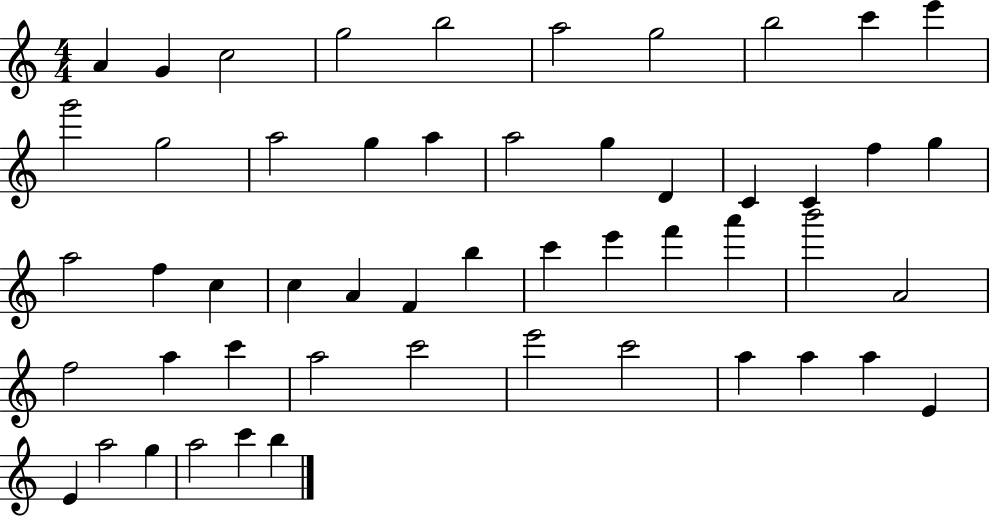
A4/q G4/q C5/h G5/h B5/h A5/h G5/h B5/h C6/q E6/q G6/h G5/h A5/h G5/q A5/q A5/h G5/q D4/q C4/q C4/q F5/q G5/q A5/h F5/q C5/q C5/q A4/q F4/q B5/q C6/q E6/q F6/q A6/q B6/h A4/h F5/h A5/q C6/q A5/h C6/h E6/h C6/h A5/q A5/q A5/q E4/q E4/q A5/h G5/q A5/h C6/q B5/q